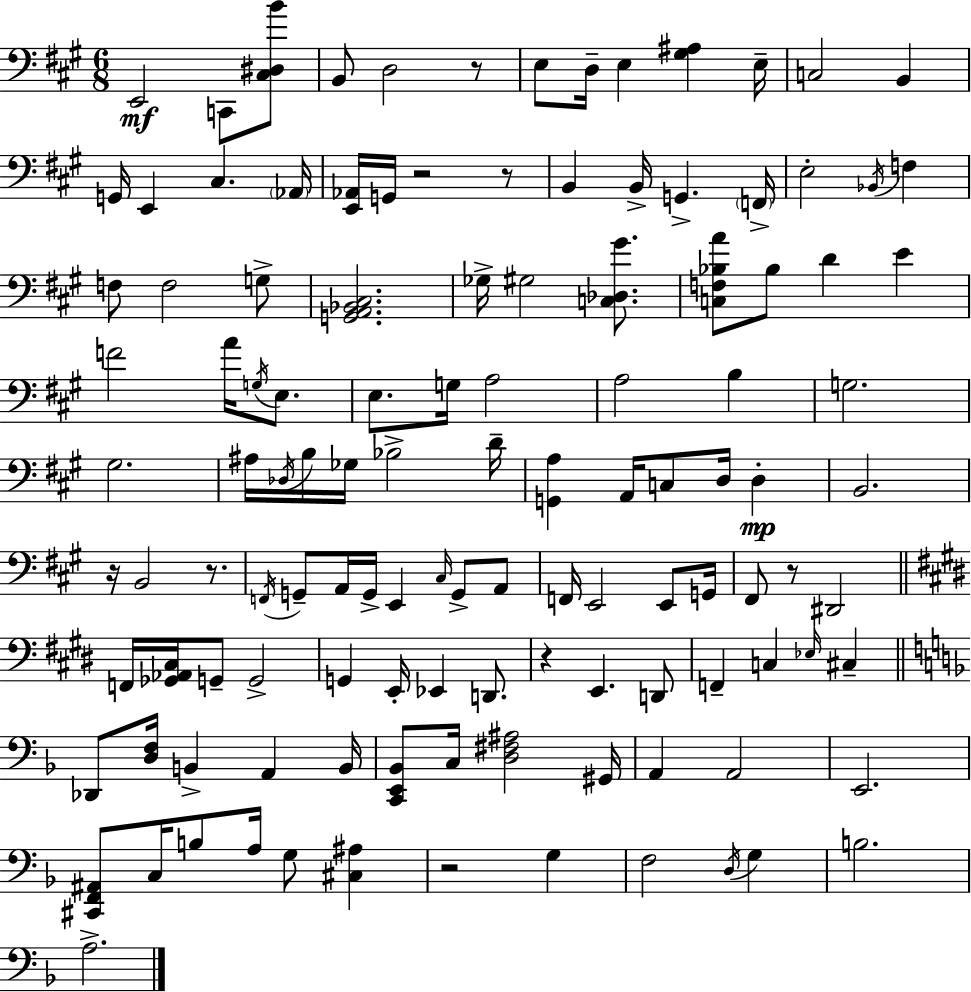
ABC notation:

X:1
T:
M:6/8
L:1/8
K:A clef=bass
!mf!E,,4 =C,, [^C,^D,B] | B,, D,4 z | E, !tenuto!D,/2 E,2 [G,^A,]2 !tenuto!E,/2 | =C,4 B,,2 |
=G,,/2 E,,2 C,3 _A,,/2 | [E,,_A,,]/2 =G,,/2 z4 z | B,,2 !accent!B,,/2 !accent!=G,,3 !accent!=F,,/2 | .E,4 {/_B,,/2} =F,2 |
=F, =F,4 !accent!=G, | [=G,,A,,_B,,C,]6 | !accent!_G,/2 ^G,4 [=C,_D,^G]3/2 | [=C,=F,_B,A] _B, D2 E2 |
=F4 A/2 {/=G,/2} E,3/2 | E,3/2 =G,/2 A,4 | A,4 B,2 | =G,6 |
G,6 | ^A,/2 {/_D,/2} B,/2 _G,/2 !accent!_B,4 !tenuto!=D/2 | [=G,,A,]2 A,,/2 =C, D,/2 !mp!.D,2 | B,,6 |
z/2 B,,4 z3/2 | {/=F,,/2} !tenuto!=G,, A,,/2 !accent!=G,,/2 E,,2 {C,/2} !accent!=G,, A,, | =F,,/2 E,,4 E,, =G,,/2 | F,, z ^D,,4 ||
K:E clef=bass
=F,,/2 [_G,,_A,,C,]/2 !tenuto!=G,, !accent!=G,,4 | =G,,2 .E,,/2 _E,,2 =D,,3/2 | z2 E,,3 =D,, | !tenuto!=F,,2 =C,2 {_E,/2} !tenuto!^C,2 ||
K:F clef=bass
_D,, [=D,F,]/2 !accent!=B,,2 A,,2 =B,,/2 | [C,,E,,B,,] C,/2 [D,^F,^A,]4 ^G,,/2 | A,,2 A,,4 | E,,6 |
[^C,,F,,^A,,] =C,/2 =B, =A,/2 G, [^C,^A,]2 | z4 G,2 | F,4 {/D,/2} G,2 | =B,6 |
!accent!A,6 |]